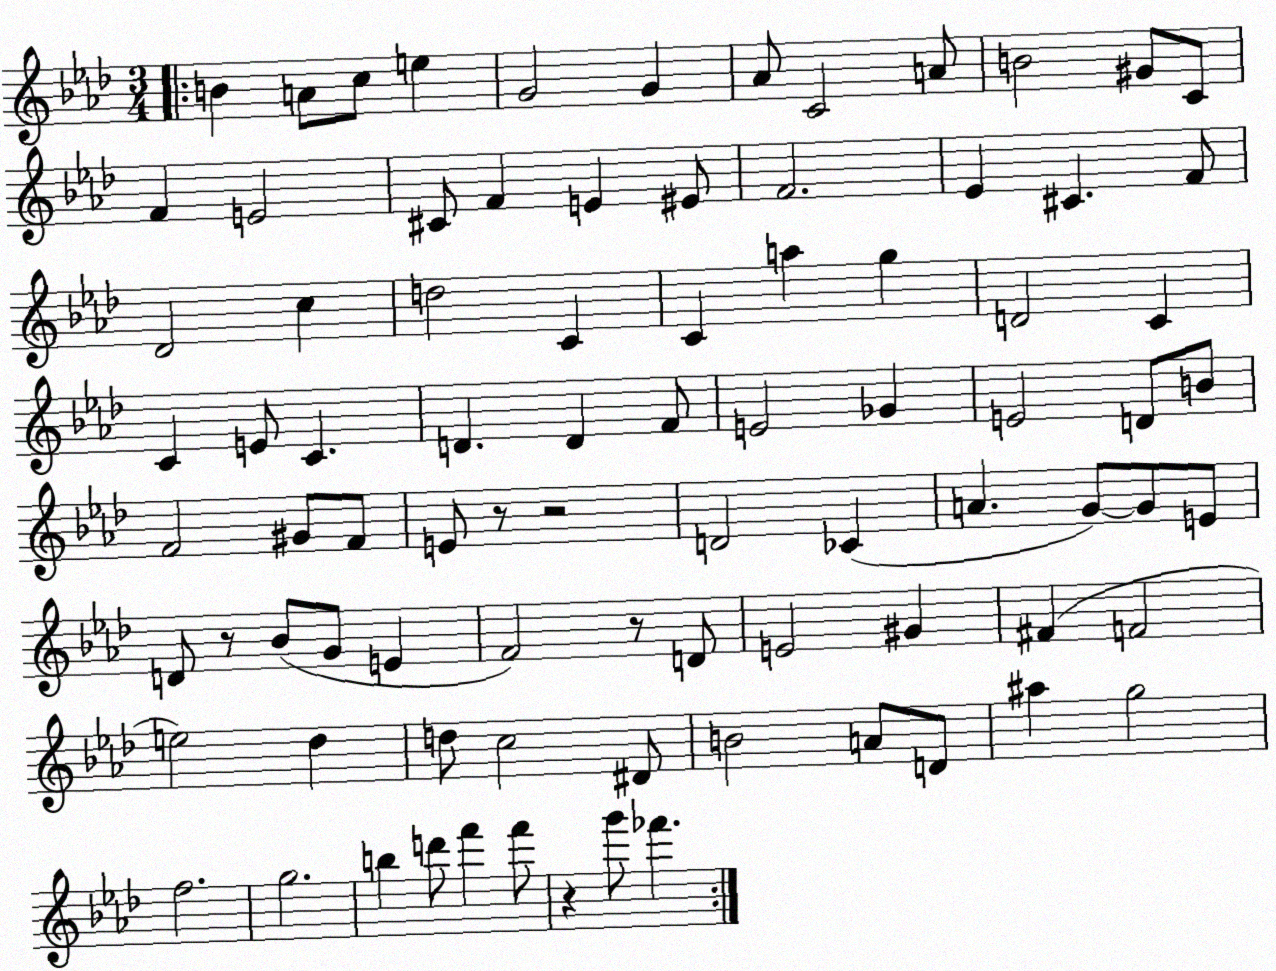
X:1
T:
M:3/4
L:1/8
K:Ab
|: =B2 =A c =e2 | G4 G2 | A C4 =A | =B4 ^G C |
F2 =E4 | ^C F2 =E2 ^E | F6 | E2 ^C3 F |
D4 c2 | =d4 C2 | C2 =a2 g2 | =D4 C2 |
C2 =E C3 | =D3 =D2 F | =E4 _G2 | =E4 =D =B |
F4 ^G F | =E z z4 | =D4 (_C2 | =A3 G-) G =E |
=D z (B G =E2 | F4) z =D | =E4 ^G2 | (^F2 =F4 |
=e4) d2 | =d c4 ^D | =B4 =A =D | ^a2 g4 |
f6 | g6 | =b2 =d' f'2 f' | z2 g' _f'3 :|